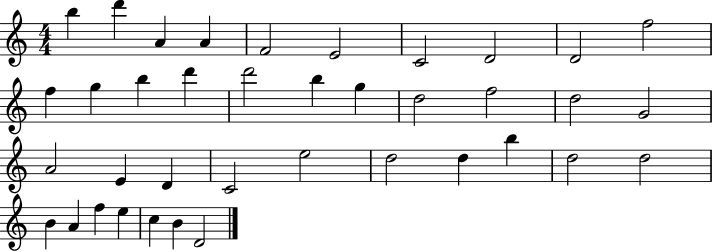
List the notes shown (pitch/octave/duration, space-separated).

B5/q D6/q A4/q A4/q F4/h E4/h C4/h D4/h D4/h F5/h F5/q G5/q B5/q D6/q D6/h B5/q G5/q D5/h F5/h D5/h G4/h A4/h E4/q D4/q C4/h E5/h D5/h D5/q B5/q D5/h D5/h B4/q A4/q F5/q E5/q C5/q B4/q D4/h